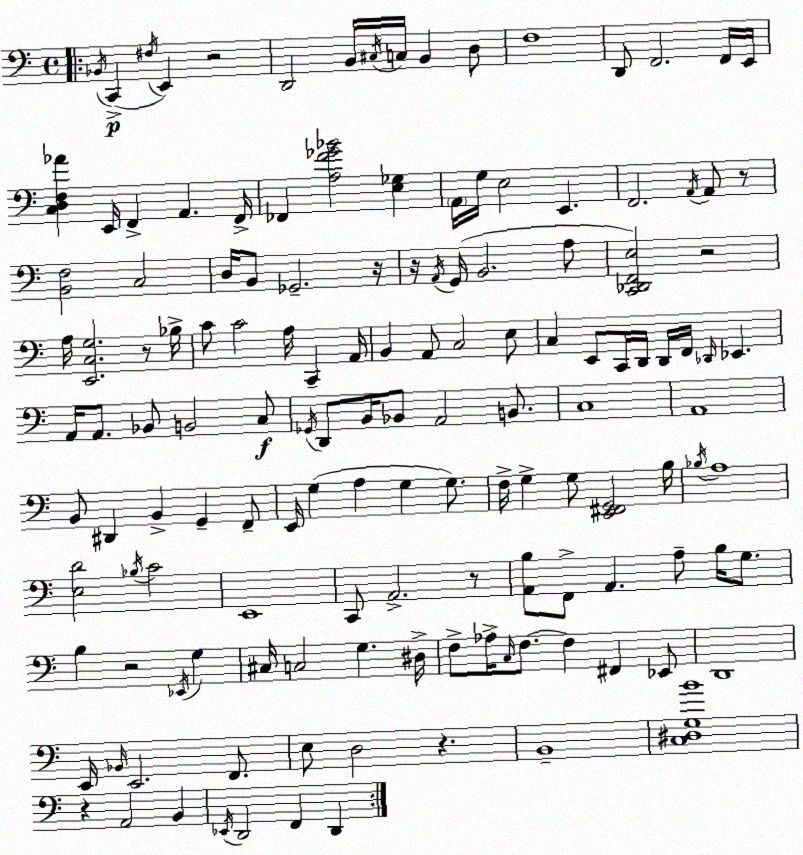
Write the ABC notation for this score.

X:1
T:
M:C
L:1/8
K:C clef=bass
|: {/_B,,/2} (!p!!accent!C,,2 {/^F,/2} E,,2) z4 | D,,4 B,,/2 {/^C,/2} =C,/2 B,,2 D, | F,8 | D,, F,,6 F,,/2 E,,/2 |
[C,D,F,_A]2 E,,/2 !accent!F,,2 =A,,3 !accent!F,,/2 | _F,,2 [A,=F_G_B]4 [E,_G,]2 | A,,/2 G,/2 E,4 E,,3 | F,,6 {/A,,/2} A,, z |
[B,,F,]4 C,4 | D,/2 B,, !tenuto!_G,,6 z/2 | z/2 {/A,,/2} (G,,/2 B,,6 A, | [C,,_D,,F,,E,]4) z4 |
A,/2 [E,,C,G,]6 z !accent!_B,/2 | C C4 A,/2 !tenuto!C,,2 A,,/2 | B,,2 A,, C,4 E, | C,2 E,, C,,/2 D,,/2 D,,/2 F,,/2 {_D,,/2} _E,,3 |
A,,/2 A,,3/2 _B,, =B,,4 !f!C, | {/_G,,/2} D,, B,,/2 _B,, A,,4 =B,,3/2 | C,8 | A,,8 |
B,, ^D,,2 !accent!B,,2 !tenuto!G,,2 !tenuto!F,, | E,,/2 (G,2 A,2 G,2 G,3/2) | !accent!F,/2 !accent!G,2 G, [E,,^F,,G,,]4 B,/2 | {/_B,/2} A,8 |
[E,D]4 {/_B,/2} C4 | E,,8 | C,, !accent!A,,6 z | [A,,B,] !accent!F,, A,,3 !tenuto!A, B,/2 G,3/2 |
B,2 z4 {/_E,,/2} G,2 | ^C,/2 =C,4 G,3 !accent!^D,/2 | !accent!F, !accent!_A,/2 {C,/2} F,3/2- F,2 ^F,,2 _E,, | D,,8 |
E,,/2 {_B,,/2} E,,6 F,,3/2 | E, D,4 z3 | !tenuto!B,,8 | [C,^D,G,B]8 |
z2 A,,4 B,,2 | {/_E,,/2} D,,4 F,,2 D,,2 :|